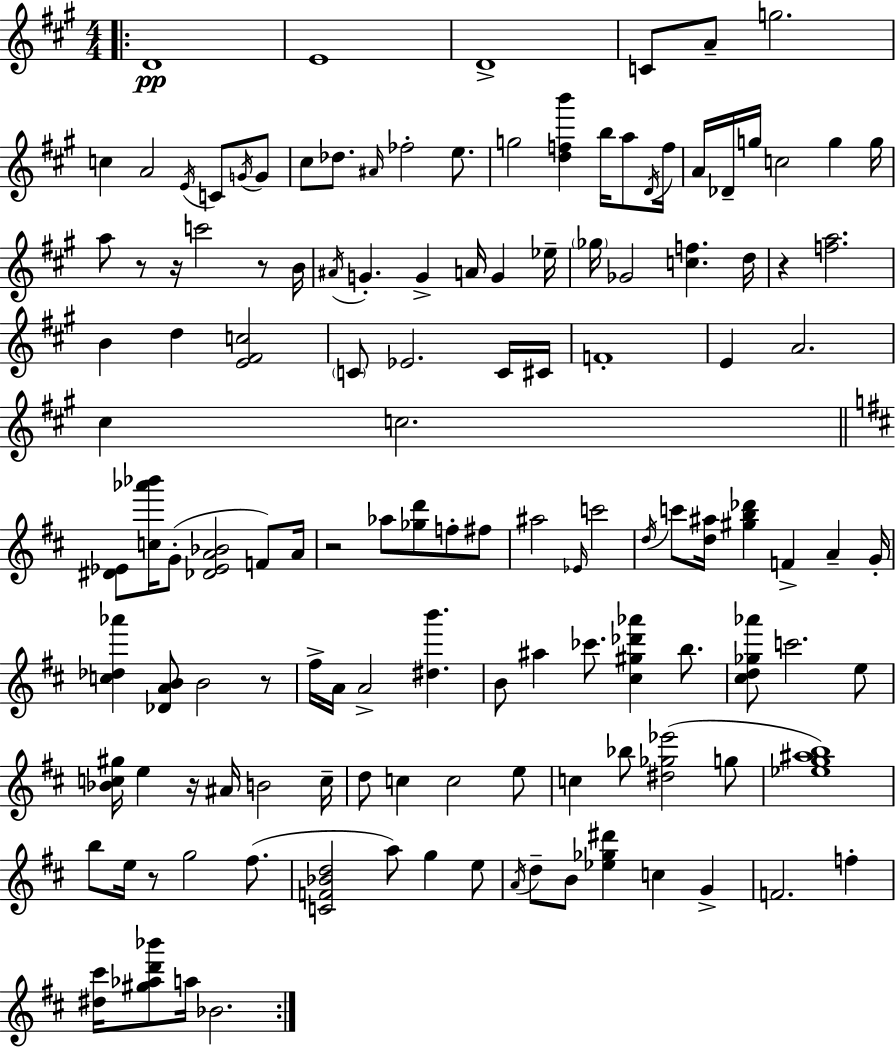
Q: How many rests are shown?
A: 8